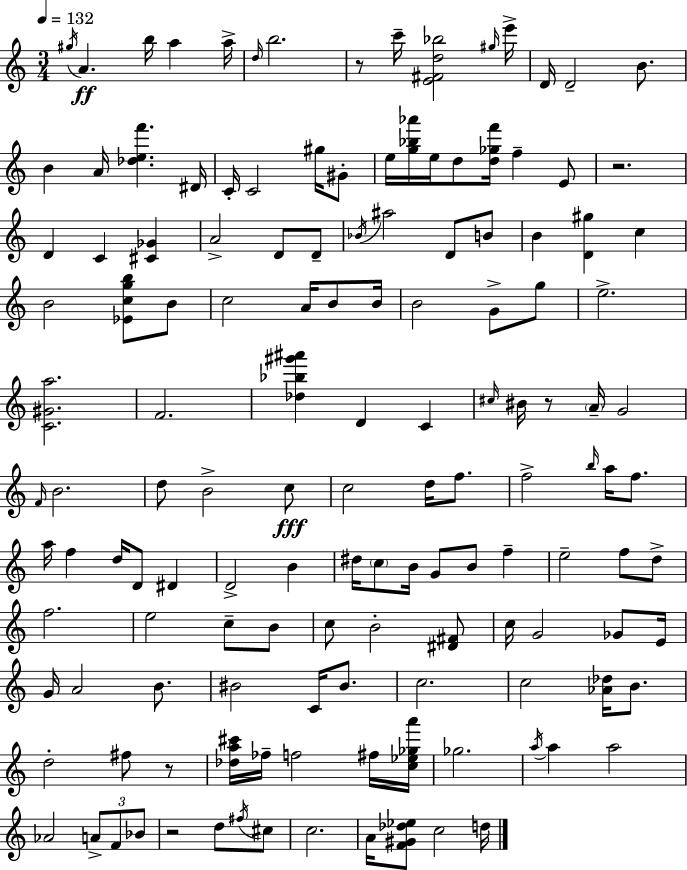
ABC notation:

X:1
T:
M:3/4
L:1/8
Q:1/4=132
K:C
{/^g/2} !ff!A3 b/2 a2 !accent!a/2 | {d/2} b6 | z !tenuto!c'/2 [E^Fd_b]4 {^g/2} !accent!e'/2 | D/2 !tenuto!D4 B3/2 |
B2 A/2 [_def']3 ^D/2 | .C/2 C4 ^g/2 .^G | e/2 [g_b_a']/2 e/2 d [d_gf']/2 !tenuto!f2 E | z6 |
D2 C2 [^C_G]2 | !accent!A4 D !tenuto!D | {/_B/2} ^a4 D =B | B2 [D^g]2 c2 |
B4 [_Ecgb] B | c4 A/2 B B/2 | B4 !accent!G g | !accent!e6 |
[C^Ga]6 | F6 | [_d_b^g'^a']2 =D2 C2 | {^c/2} ^B/2 z !tenuto!A/2 G4 |
{F/2} B6 | d !accent!B4 !fff!c | c4 d/2 f3/2 | !accent!f4 {b/2} a/2 f3/2 |
a/2 f2 d/2 D ^D2 | !accent!D4 B2 | ^d/2 c B/2 G B !tenuto!f2 | !tenuto!e4 f !accent!d |
f6 | e4 !tenuto!c B | c .B4 [^D^F] | c/2 G4 _G E/2 |
G/2 A4 B3/2 | ^B4 C/2 ^B3/2 | c6 | c4 [_A_d]/2 B3/2 |
.d4 ^f z | [_da^c']/2 !tenuto!_f/2 =f4 ^f/2 [=c_e_ga']/2 | _g6 | {/a/2} a2 a4 |
_A4 (3!accent!=A F _B | z4 d {/^f/2} ^c | c6 | A/2 [F^G_d_e] c4 =d/2 |]